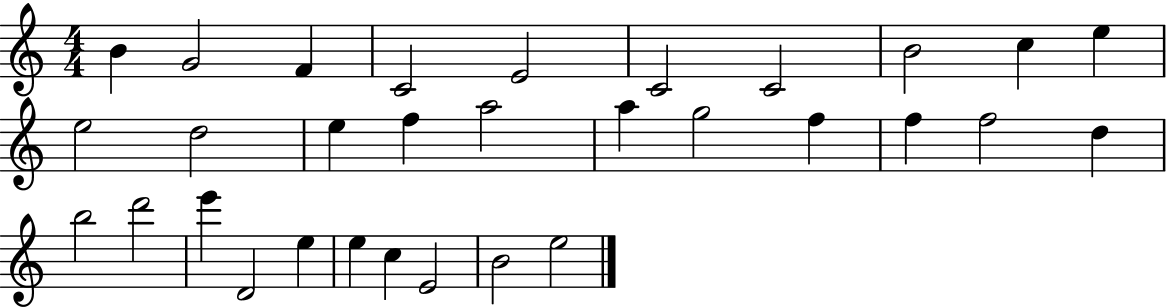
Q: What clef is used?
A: treble